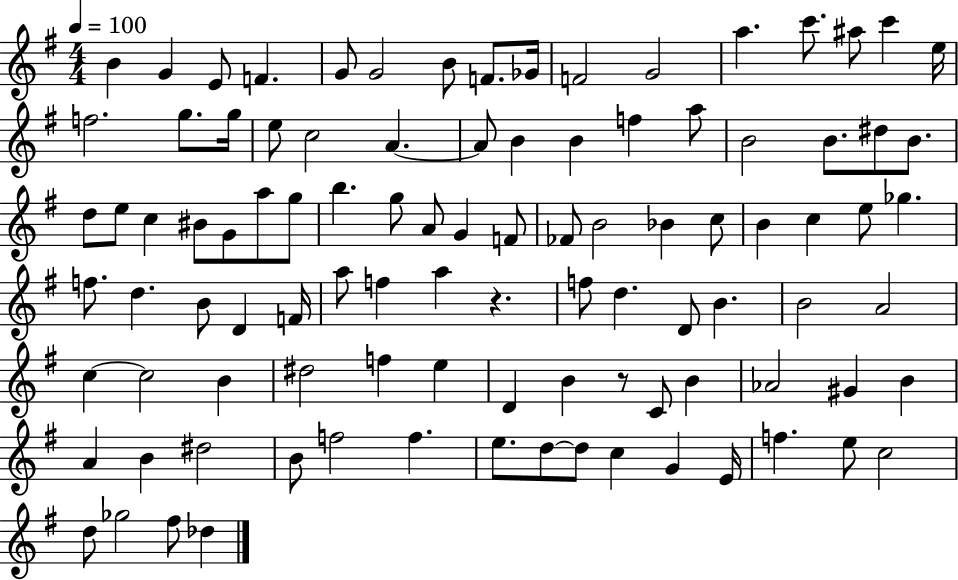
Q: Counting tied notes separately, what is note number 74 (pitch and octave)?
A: C4